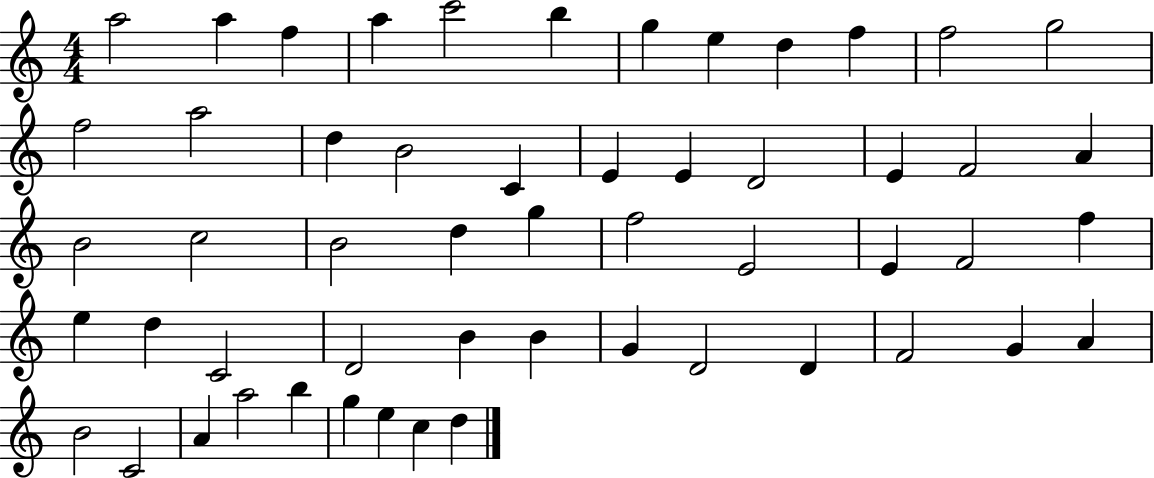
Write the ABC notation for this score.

X:1
T:
M:4/4
L:1/8
K:C
a4 a2 f2 | a2 c'4 b2 | g2 e2 d2 f2 | f4 g4 |
f4 a4 | d2 B4 C2 | E2 E2 D4 | E2 F4 A2 |
B4 c4 | B4 d2 g2 | f4 E4 | E2 F4 f2 |
e2 d2 C4 | D4 B2 B2 | G2 D4 D2 | F4 G2 A2 |
B4 C4 | A2 a4 b2 | g2 e2 c2 d2 |]